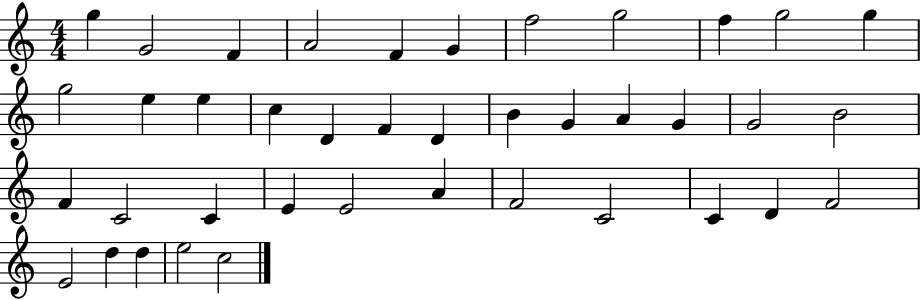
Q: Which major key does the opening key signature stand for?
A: C major